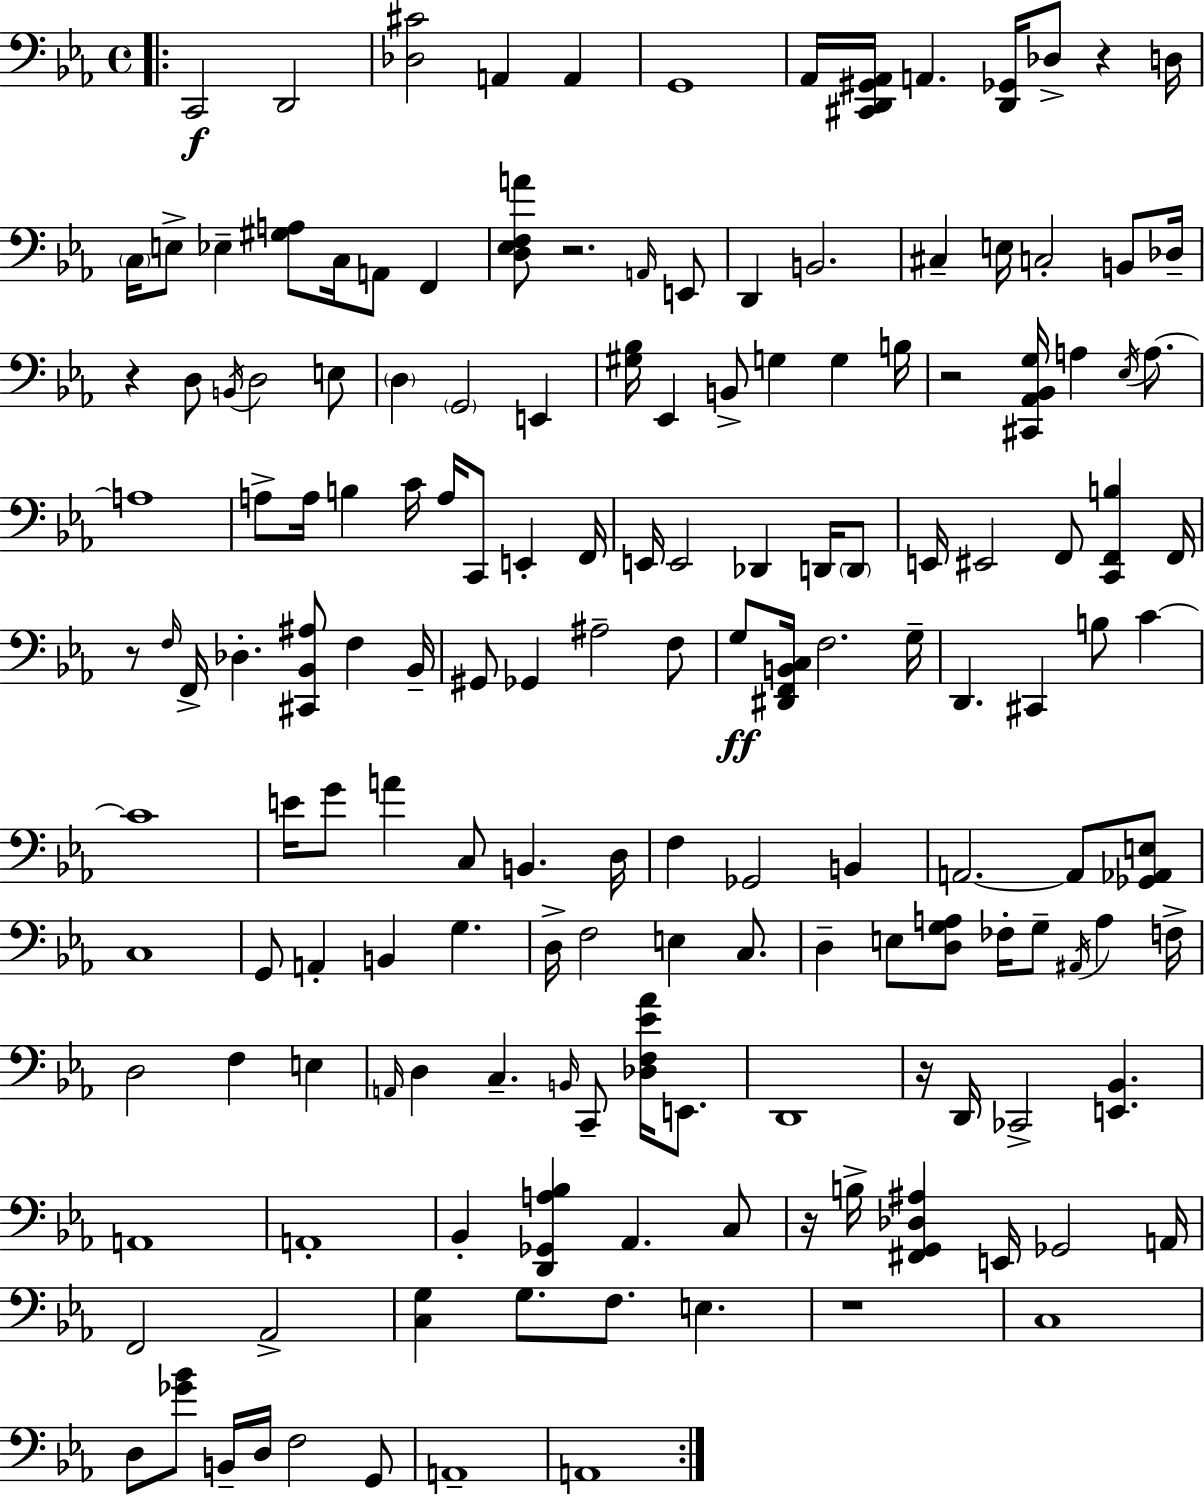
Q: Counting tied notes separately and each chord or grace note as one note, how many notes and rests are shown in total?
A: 161